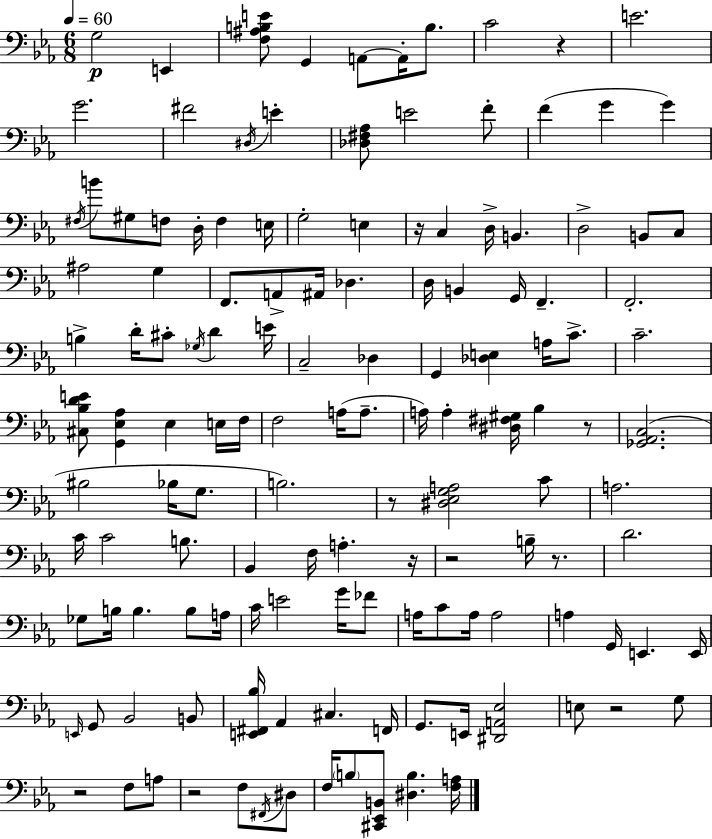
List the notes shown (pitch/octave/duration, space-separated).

G3/h E2/q [F3,A#3,B3,E4]/e G2/q A2/e A2/s B3/e. C4/h R/q E4/h. G4/h. F#4/h {D#3/s} E4/q [Db3,F#3,Ab3]/e E4/h F4/e F4/q G4/q G4/q {F#3/s} B4/e G#3/e F3/e D3/s F3/q E3/s G3/h E3/q R/s C3/q D3/s B2/q. D3/h B2/e C3/e A#3/h G3/q F2/e. A2/e A#2/s Db3/q. D3/s B2/q G2/s F2/q. F2/h. B3/q D4/s C#4/e {Gb3/s} D4/q E4/s C3/h Db3/q G2/q [Db3,E3]/q A3/s C4/e. C4/h. [C#3,Bb3,D4,E4]/e [G2,Eb3,Ab3]/q Eb3/q E3/s F3/s F3/h A3/s A3/e. A3/s A3/q [D#3,F#3,G#3]/s Bb3/q R/e [Gb2,Ab2,C3]/h. B#3/h Bb3/s G3/e. B3/h. R/e [D#3,Eb3,G3,A3]/h C4/e A3/h. C4/s C4/h B3/e. Bb2/q F3/s A3/q. R/s R/h B3/s R/e. D4/h. Gb3/e B3/s B3/q. B3/e A3/s C4/s E4/h G4/s Fb4/e A3/s C4/e A3/s A3/h A3/q G2/s E2/q. E2/s {E2/s} G2/e Bb2/h B2/e [E2,F#2,Bb3]/s Ab2/q C#3/q. F2/s G2/e. E2/s [D#2,A2,Eb3]/h E3/e R/h G3/e R/h F3/e A3/e R/h F3/e {F#2/s} D#3/e F3/s B3/e [C#2,Eb2,B2]/e [D#3,B3]/q. [F3,A3]/s